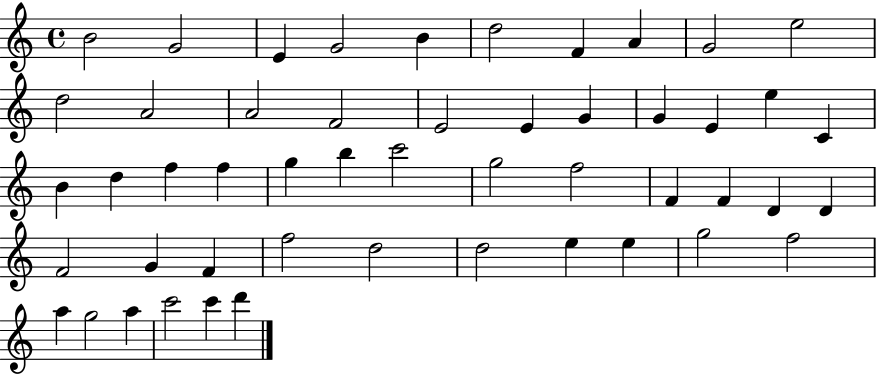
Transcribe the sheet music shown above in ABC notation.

X:1
T:
M:C
L:1/8
K:C
B4 G4 | E2 G4 B2 | d4 F2 A2 | G4 e4 |
d4 A4 | A4 F4 | E4 E2 G2 | G2 E2 e2 C2 |
B2 d2 f2 f2 | g2 b2 c'4 | g4 f4 | F2 F2 D2 D2 |
F4 G2 F2 | f4 d4 | d4 e2 e2 | g4 f4 |
a2 g4 a2 | c'4 c'2 d'2 |]